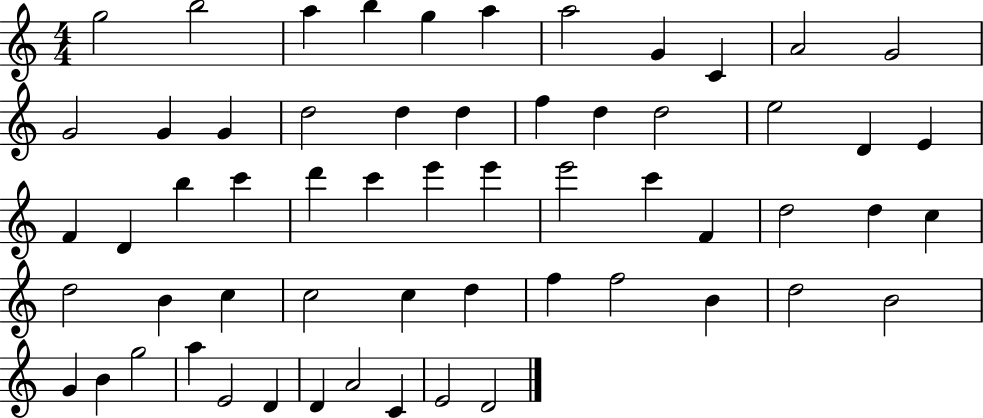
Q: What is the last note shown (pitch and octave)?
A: D4